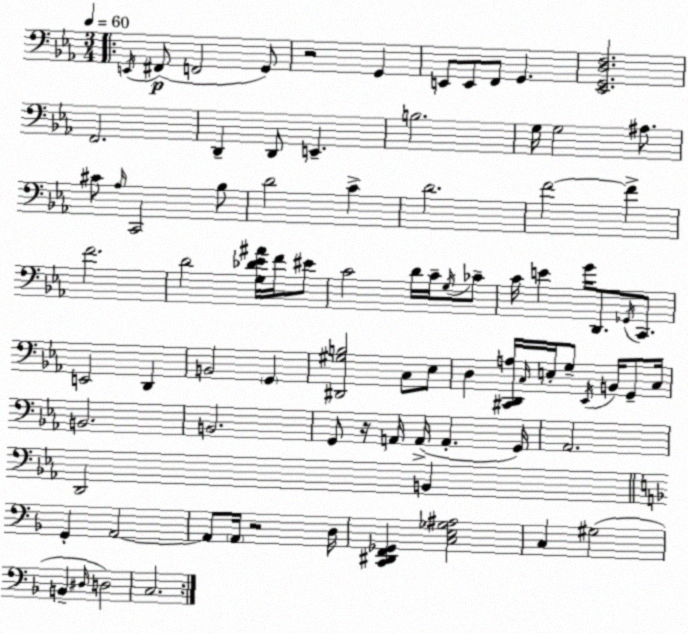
X:1
T:
M:3/4
L:1/8
Q:1/4=60
K:Eb clef=bass
|: {/=E,,/2} (!p!^F,, =F,,4 G,,) | z4 G,,2 | =E,, =E,, F,, G,,3 | [E,,G,,D,F,]6 |
F,,6 | !tenuto!D,,2 D,, !tenuto!=E,,3 | =B,6 | G,/2 G,4 ^A,3/2 |
^C {A,/2} =C,,4 B, | D4 !accent!C2 | D6 | F4- !accent!F2 |
F6 | D4 [G,_DE^A]/2 F/2 ^E | C4 D/2 !tenuto!C/2 {/G,/2} !tenuto!_C | C/2 =E2 G/2 D,,3/2 {/_G,,/2} C,,3/2 |
=E,,4 D,,2 | =B,,4 G,,2 | [^D,,^G,=B,]4 C, E, | D,2 [^C,,D,,=A,]/2 {=C,/2} .=E,/2 !tenuto!G, {/_E,,/2} =B,,/2 !tenuto!G,, =C,/2 |
=B,,6 | =B,,6 | G,, z/2 =A,,/2 (!accent!=A,,/2 .=A,,3 G,,/2) | A,,6 |
D,,4 =B,,2 ||
K:F clef=bass
.G,,2 A,,4- | A,, A,,/2 z4 D,/2 | [C,,^D,,F,,_G,,]2 [C,E,_G,^A,]4 | C,2 (^G,4 |
!tenuto!=B,,2 {^D,/2} =D,4) | C,6 :|